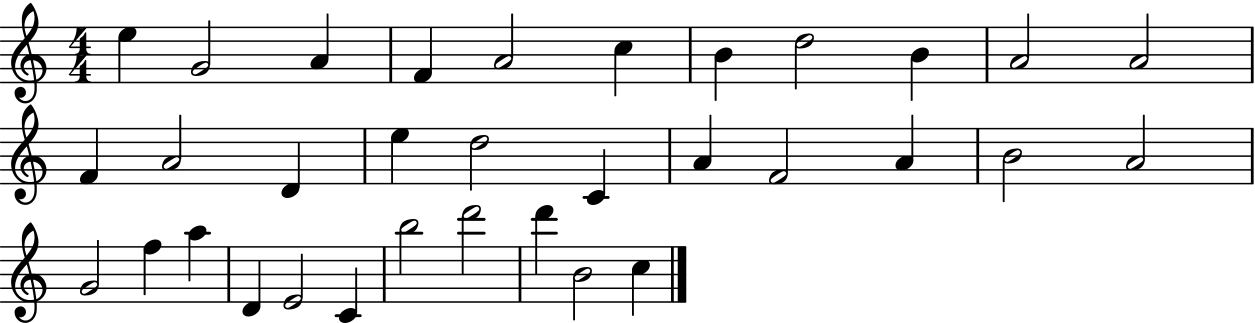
E5/q G4/h A4/q F4/q A4/h C5/q B4/q D5/h B4/q A4/h A4/h F4/q A4/h D4/q E5/q D5/h C4/q A4/q F4/h A4/q B4/h A4/h G4/h F5/q A5/q D4/q E4/h C4/q B5/h D6/h D6/q B4/h C5/q